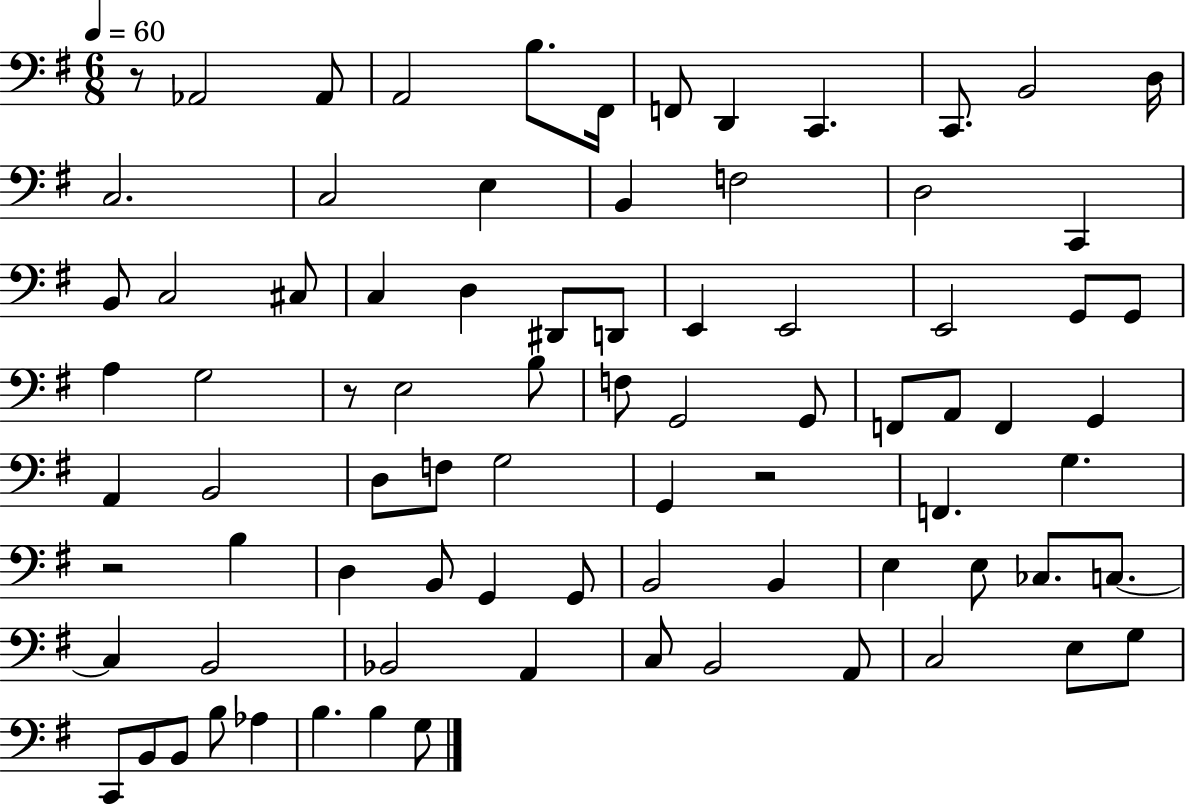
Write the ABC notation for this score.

X:1
T:
M:6/8
L:1/8
Q:1/4=60
K:G clef=bass
z _A,,4 _A,, | A,,4 B,3/2 F,,/2 | =F,, D,,2 C,,3 | C,,3/2 B,,4 D,/2 |
C,6 | C,4 E,2 | B,,2 =F,4 | D,4 C,,2 |
B,, C,4 ^C, | C,2 D,2 ^D,, =D,, | E,,2 E,,4 | E,,4 G,, G,, |
A,2 G,4 | z E,4 B, | =F, G,,4 G,, | =F,, A,, =F,,2 G,,2 |
A,,2 B,,4 | D, =F, G,4 | G,,2 z4 | =F,,3 G,3 |
z4 B,2 | D,2 B,, G,,2 G,, | B,,4 B,,2 | E,2 E, _C,3/2 =C,3/2- |
C,2 B,,4 | _B,,4 A,,2 | C, B,,4 A,, | C,4 E, G, |
C,, B,, B,, B, _A,2 | B,3 B,2 G, |]